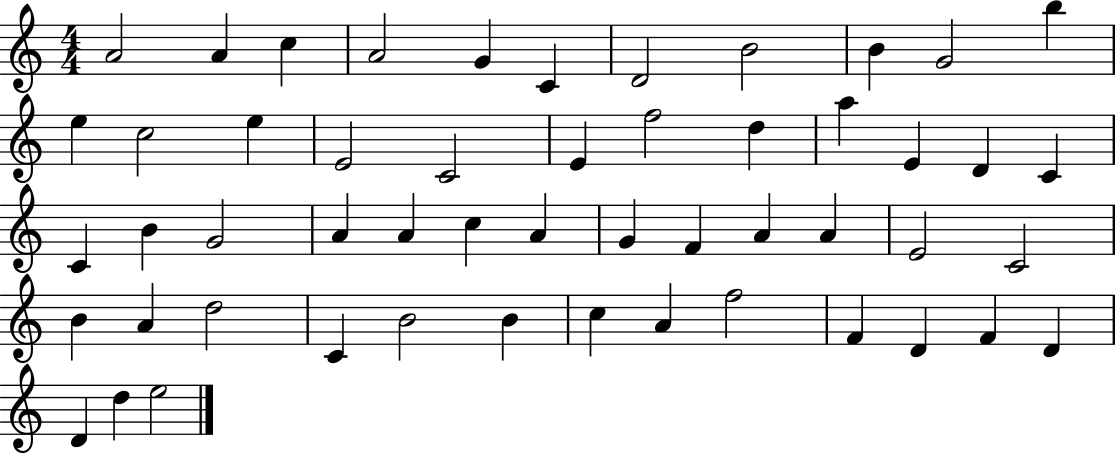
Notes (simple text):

A4/h A4/q C5/q A4/h G4/q C4/q D4/h B4/h B4/q G4/h B5/q E5/q C5/h E5/q E4/h C4/h E4/q F5/h D5/q A5/q E4/q D4/q C4/q C4/q B4/q G4/h A4/q A4/q C5/q A4/q G4/q F4/q A4/q A4/q E4/h C4/h B4/q A4/q D5/h C4/q B4/h B4/q C5/q A4/q F5/h F4/q D4/q F4/q D4/q D4/q D5/q E5/h